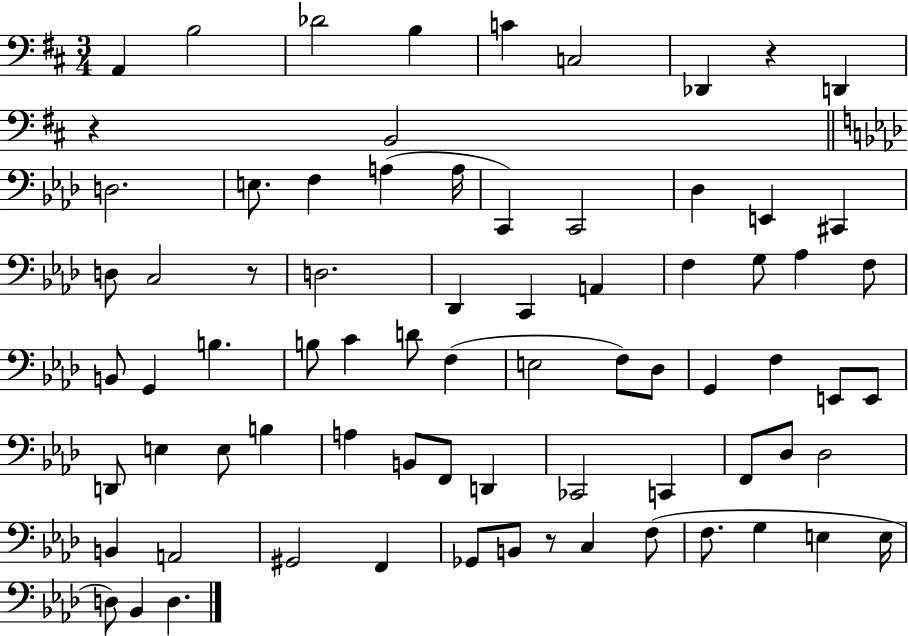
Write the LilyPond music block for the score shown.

{
  \clef bass
  \numericTimeSignature
  \time 3/4
  \key d \major
  a,4 b2 | des'2 b4 | c'4 c2 | des,4 r4 d,4 | \break r4 b,2 | \bar "||" \break \key f \minor d2. | e8. f4 a4( a16 | c,4) c,2 | des4 e,4 cis,4 | \break d8 c2 r8 | d2. | des,4 c,4 a,4 | f4 g8 aes4 f8 | \break b,8 g,4 b4. | b8 c'4 d'8 f4( | e2 f8) des8 | g,4 f4 e,8 e,8 | \break d,8 e4 e8 b4 | a4 b,8 f,8 d,4 | ces,2 c,4 | f,8 des8 des2 | \break b,4 a,2 | gis,2 f,4 | ges,8 b,8 r8 c4 f8( | f8. g4 e4 e16 | \break d8) bes,4 d4. | \bar "|."
}